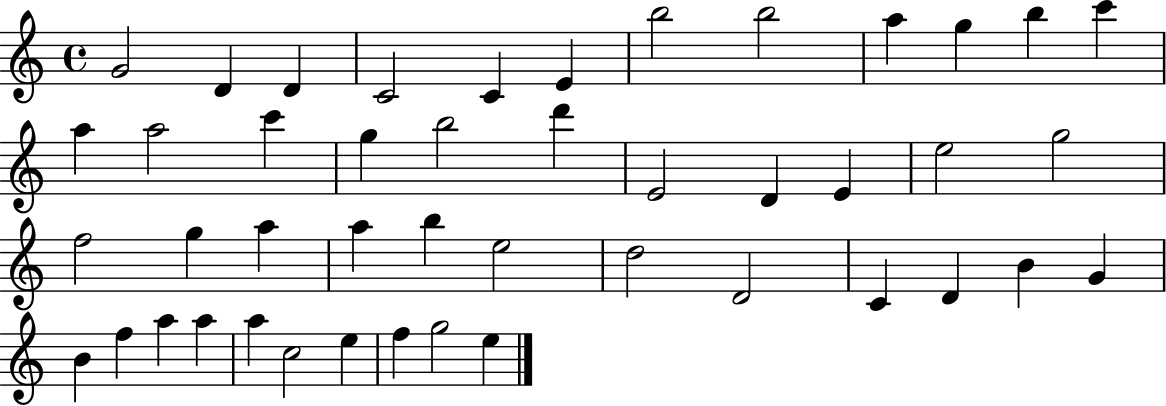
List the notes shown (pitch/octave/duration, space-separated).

G4/h D4/q D4/q C4/h C4/q E4/q B5/h B5/h A5/q G5/q B5/q C6/q A5/q A5/h C6/q G5/q B5/h D6/q E4/h D4/q E4/q E5/h G5/h F5/h G5/q A5/q A5/q B5/q E5/h D5/h D4/h C4/q D4/q B4/q G4/q B4/q F5/q A5/q A5/q A5/q C5/h E5/q F5/q G5/h E5/q